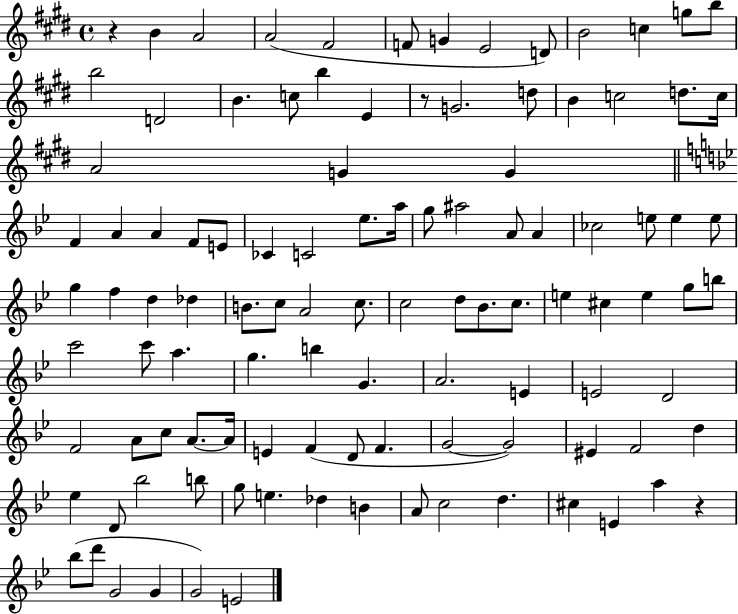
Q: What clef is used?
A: treble